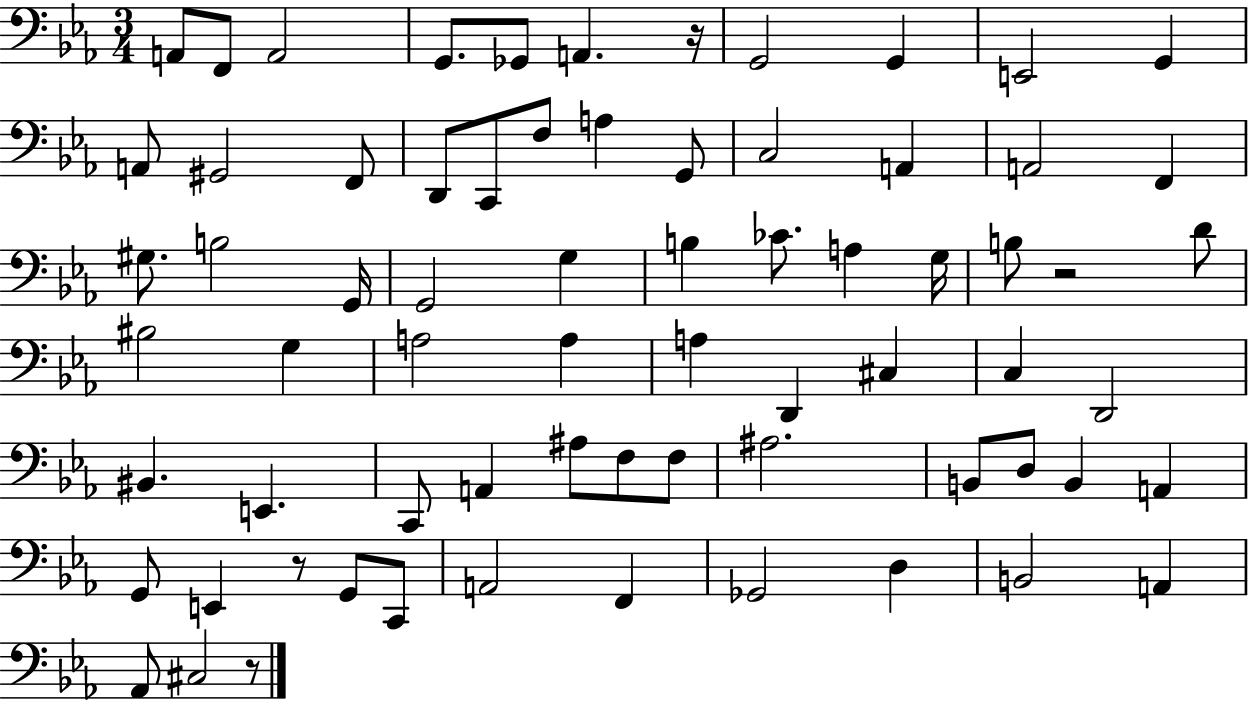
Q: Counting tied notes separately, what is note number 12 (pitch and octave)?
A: G#2